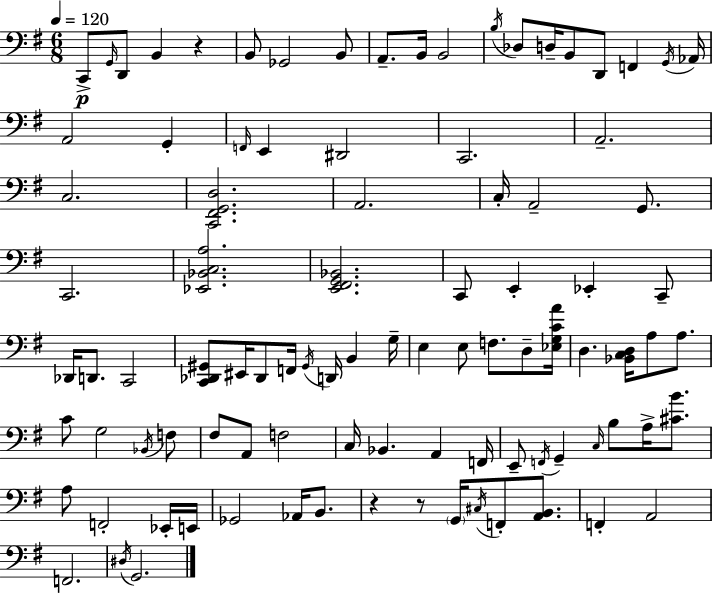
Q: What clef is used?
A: bass